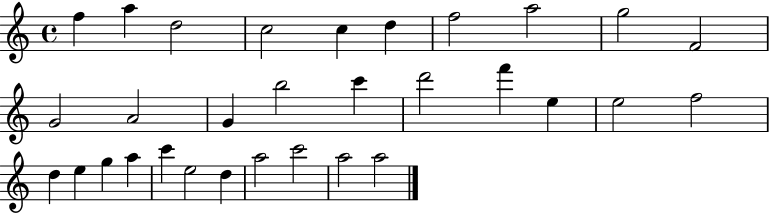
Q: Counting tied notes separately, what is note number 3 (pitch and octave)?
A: D5